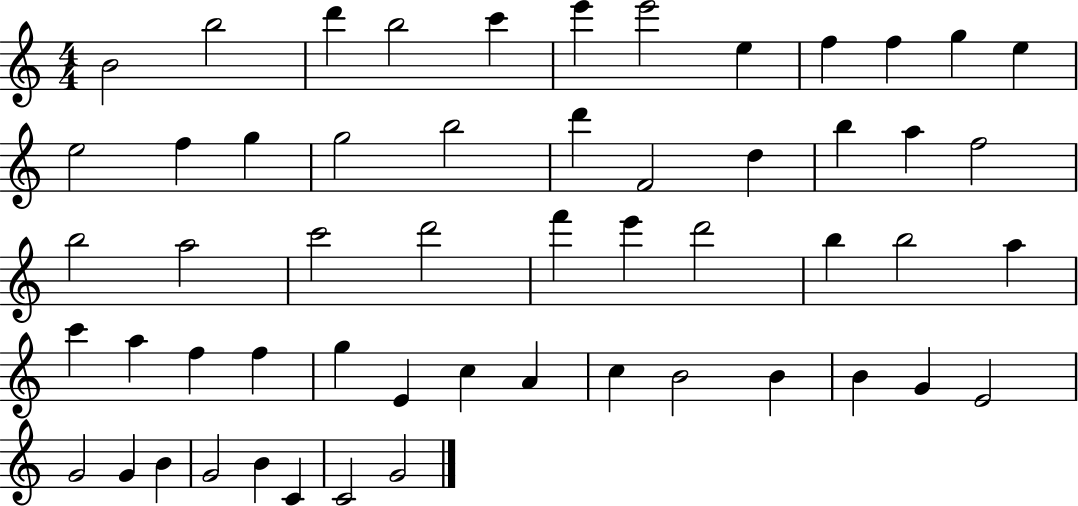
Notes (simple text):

B4/h B5/h D6/q B5/h C6/q E6/q E6/h E5/q F5/q F5/q G5/q E5/q E5/h F5/q G5/q G5/h B5/h D6/q F4/h D5/q B5/q A5/q F5/h B5/h A5/h C6/h D6/h F6/q E6/q D6/h B5/q B5/h A5/q C6/q A5/q F5/q F5/q G5/q E4/q C5/q A4/q C5/q B4/h B4/q B4/q G4/q E4/h G4/h G4/q B4/q G4/h B4/q C4/q C4/h G4/h